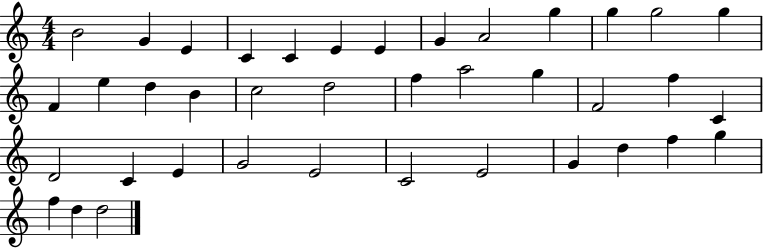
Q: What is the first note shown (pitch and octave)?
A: B4